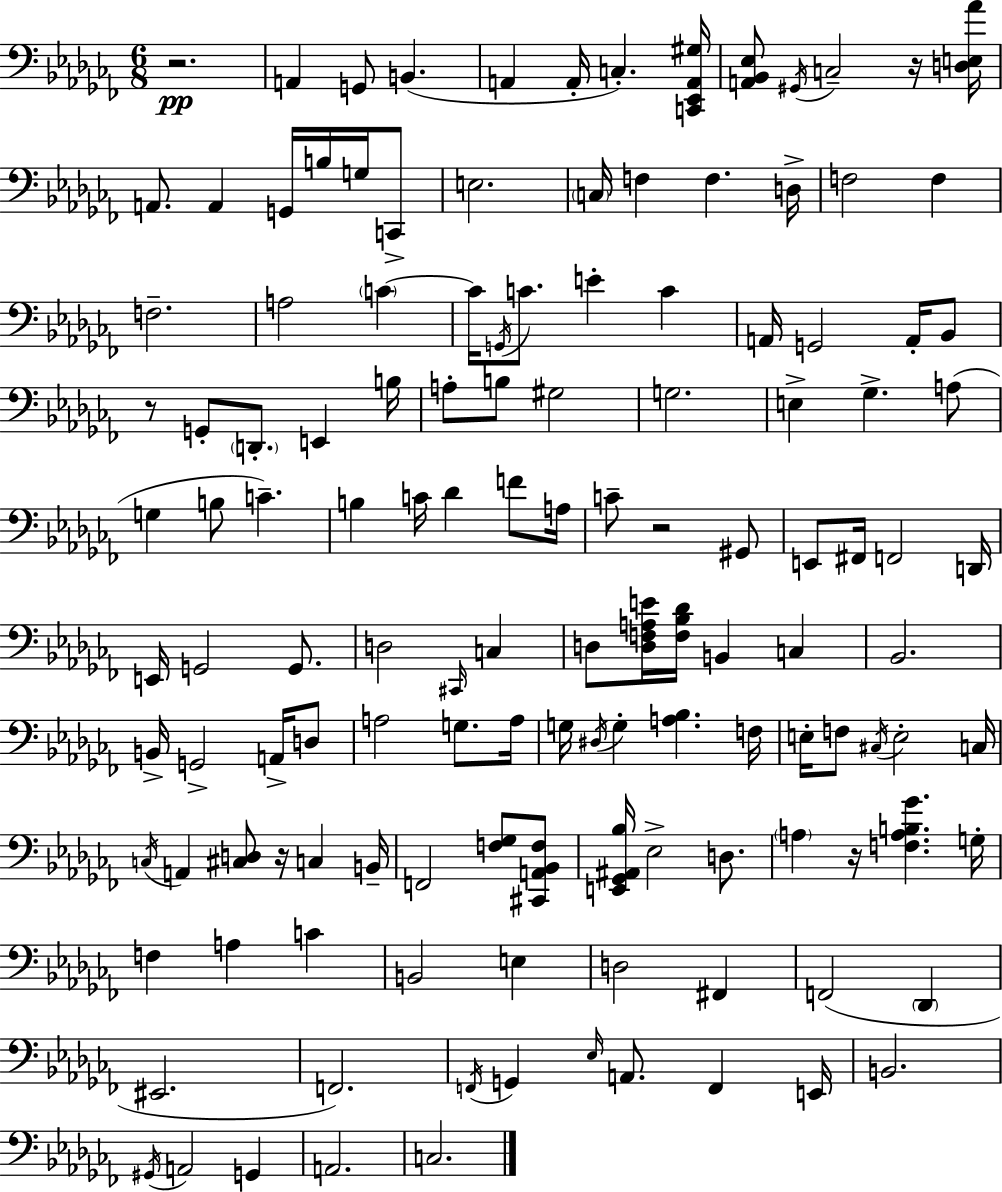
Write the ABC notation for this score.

X:1
T:
M:6/8
L:1/8
K:Abm clef=bass
!pp!z6 | =A,,2 =G,, (=B,,3 | =A,,2 .=A,,/2 .=C,3) [=C,,E,,=A,,^G,]/2 | [=A,,B,,E,] {/^G,,/2} !tenuto!=C,4 z/2 [=D,=E,_A]/2 |
=A,,3/2 =A,,2 =G,,/2 =B,/2 =G,/2 !accent!=C,, | =E,6 | =C,/2 =F,2 =F,3 !accent!=D,/2 | =F,4 =F,2 |
!tenuto!=F,6 | =A,4 =C2- | =C/2 {/=G,,/2} =C3/2 .=E2 =C2 | =A,,/2 =G,,4 .=A,,/2 B,, |
z .=G,, .=D,,3/2 =E,,2 =B,/2 | .=A, =B, ^G,4 | =G,6 | !accent!=E,2 !accent!G,3 (=A, |
=G,2 =B, !tenuto!=C3) | =B,2 =C/2 D2 =F =A,/2 | !tenuto!=C z4 ^G,, | =E,, ^F,,/2 =F,,4 =D,,/2 |
=E,,/2 =G,,4 =G,,3/2 | =D,4 {^C,,/2} =C,2 | =D, [=D,=F,=A,=E]/2 [=F,B,_D]/2 =B,,2 =C,2 | B,,6 |
!accent!=B,,/2 !accent!=G,,4 !accent!=A,,/2 =D, | =A,4 =G,3/2 =A,/2 | =G,/2 {/^D,/2} .=G,2 [=A,B,]3 =F,/2 | .=E,/2 =F, {/^C,/2} .=E,4 =C,/2 |
{/=C,/2} =A,,2 [^C,=D,] z/2 =C,2 !tenuto!=B,,/2 | =F,,4 [=F,G,] [^C,,=A,,B,,=F,] | [=E,,G,,^A,,B,]/2 !accent!_E,4 =D,3/2 | =A,2 z/2 [=F,=A,=B,G]3 .=G,/2 |
=F,2 =A,2 =C2 | =B,,4 =E,2 | =D,4 ^F,,2 | (=F,,4 D,,2 |
^E,,6 | =F,,6) | {/=F,,/2} =G,,2 {E,/2} =A,,3/2 =F,,2 =E,,/2 | =B,,6 |
{/^G,,/2} =A,,4 =G,,2 | =A,,6 | =C,6 |]